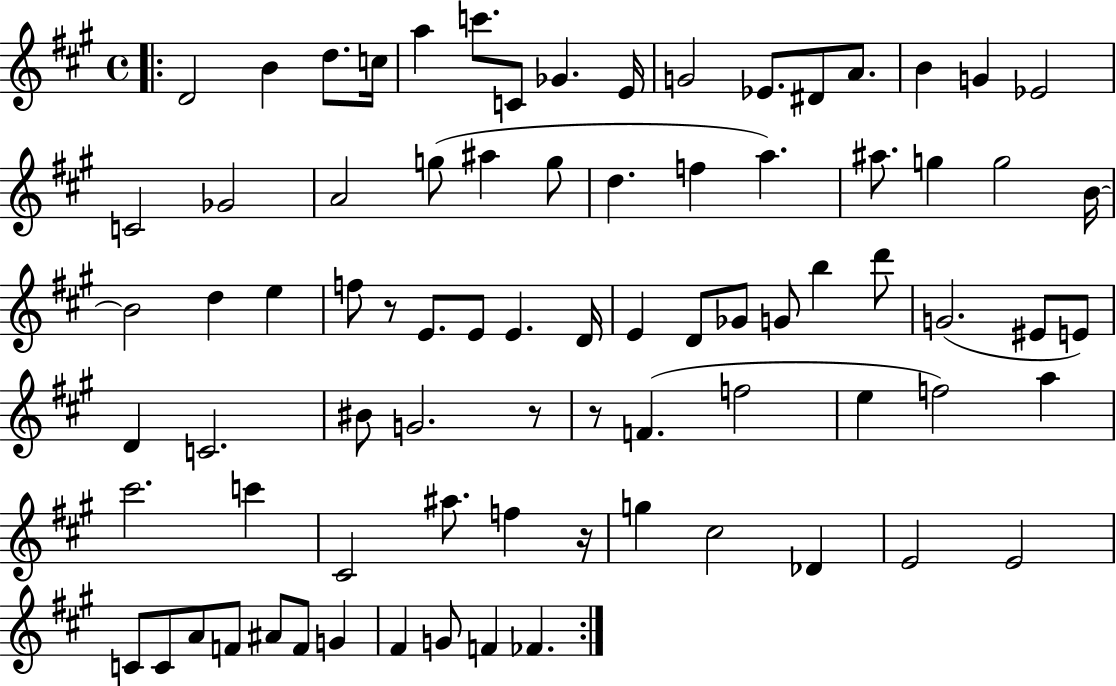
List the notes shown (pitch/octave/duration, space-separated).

D4/h B4/q D5/e. C5/s A5/q C6/e. C4/e Gb4/q. E4/s G4/h Eb4/e. D#4/e A4/e. B4/q G4/q Eb4/h C4/h Gb4/h A4/h G5/e A#5/q G5/e D5/q. F5/q A5/q. A#5/e. G5/q G5/h B4/s B4/h D5/q E5/q F5/e R/e E4/e. E4/e E4/q. D4/s E4/q D4/e Gb4/e G4/e B5/q D6/e G4/h. E#4/e E4/e D4/q C4/h. B#4/e G4/h. R/e R/e F4/q. F5/h E5/q F5/h A5/q C#6/h. C6/q C#4/h A#5/e. F5/q R/s G5/q C#5/h Db4/q E4/h E4/h C4/e C4/e A4/e F4/e A#4/e F4/e G4/q F#4/q G4/e F4/q Fb4/q.